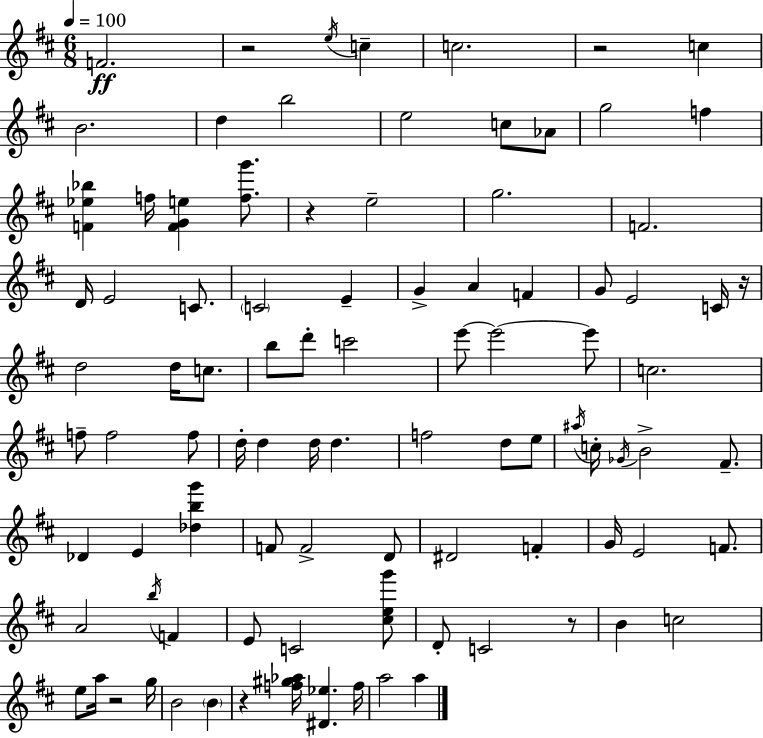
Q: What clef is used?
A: treble